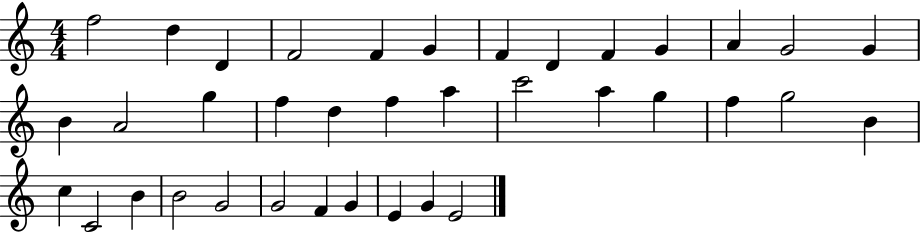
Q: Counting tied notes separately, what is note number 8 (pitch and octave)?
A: D4